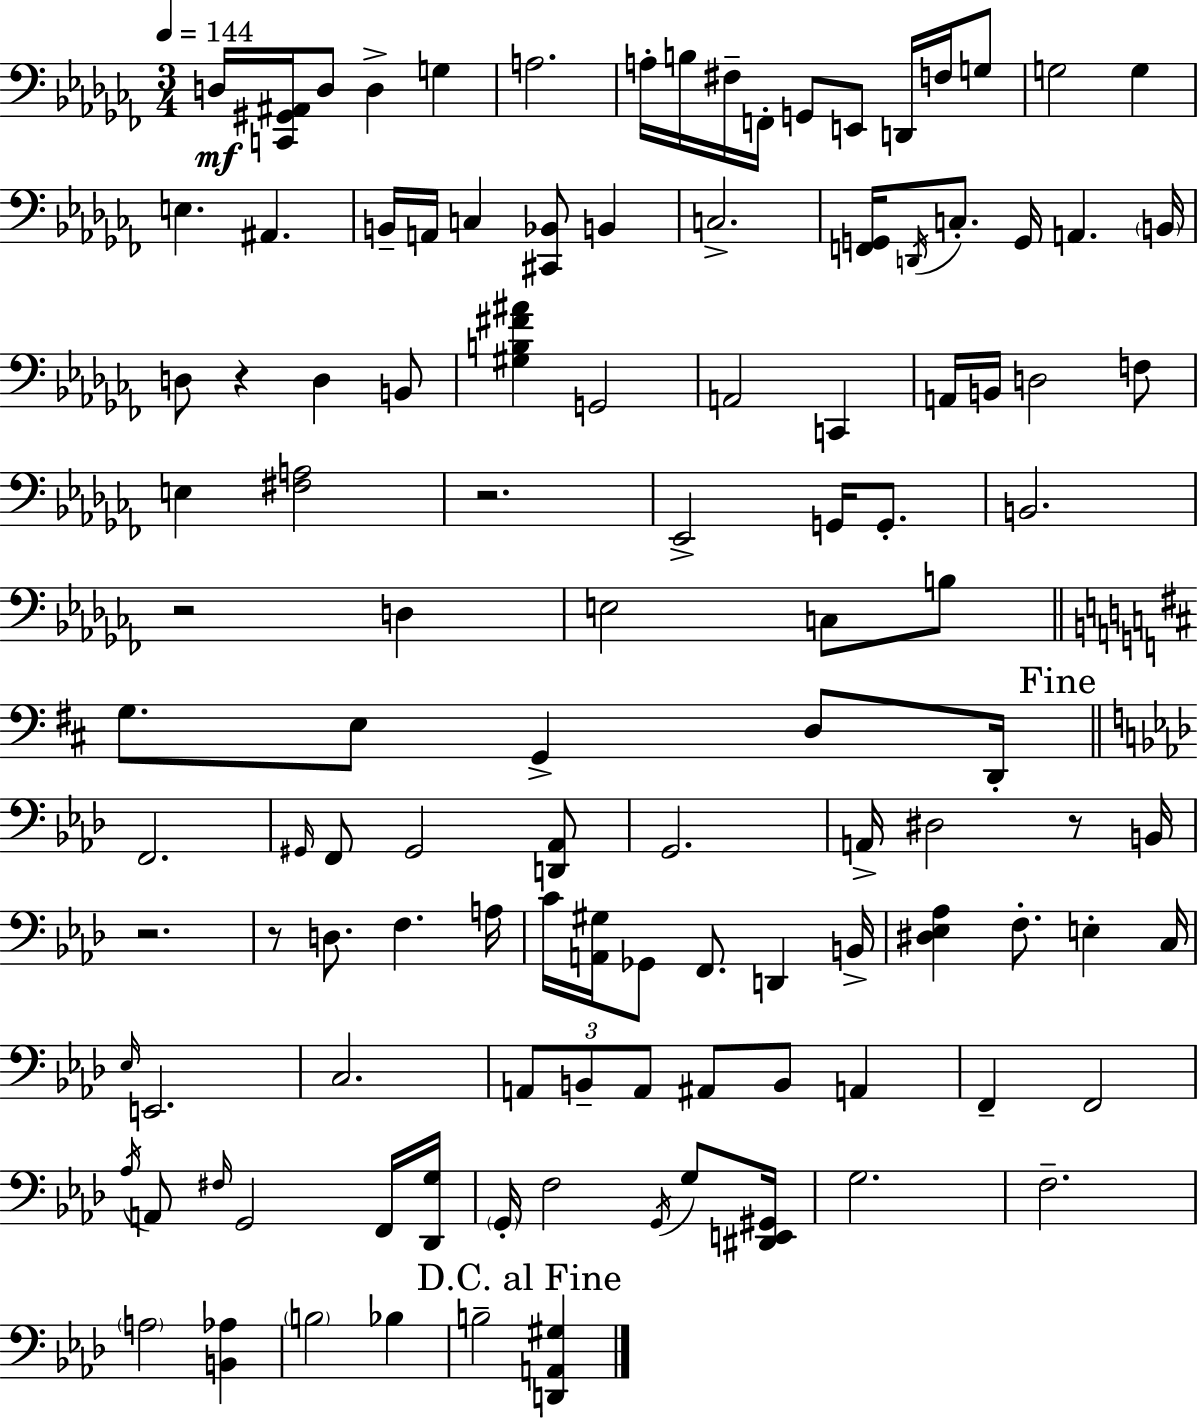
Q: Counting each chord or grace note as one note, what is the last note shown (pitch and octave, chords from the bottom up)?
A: [D2,A2,G#3]